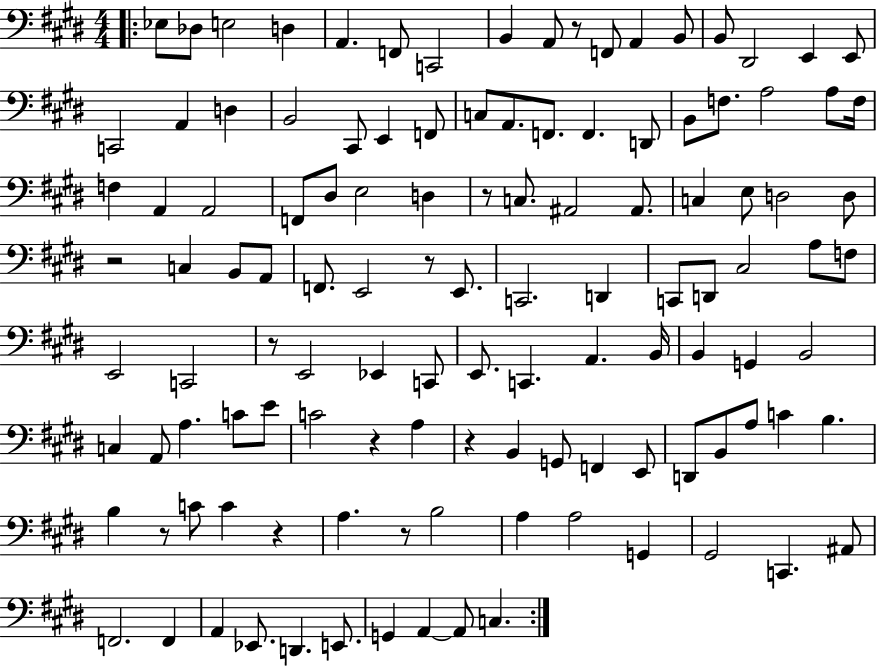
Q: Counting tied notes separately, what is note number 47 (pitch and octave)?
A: D3